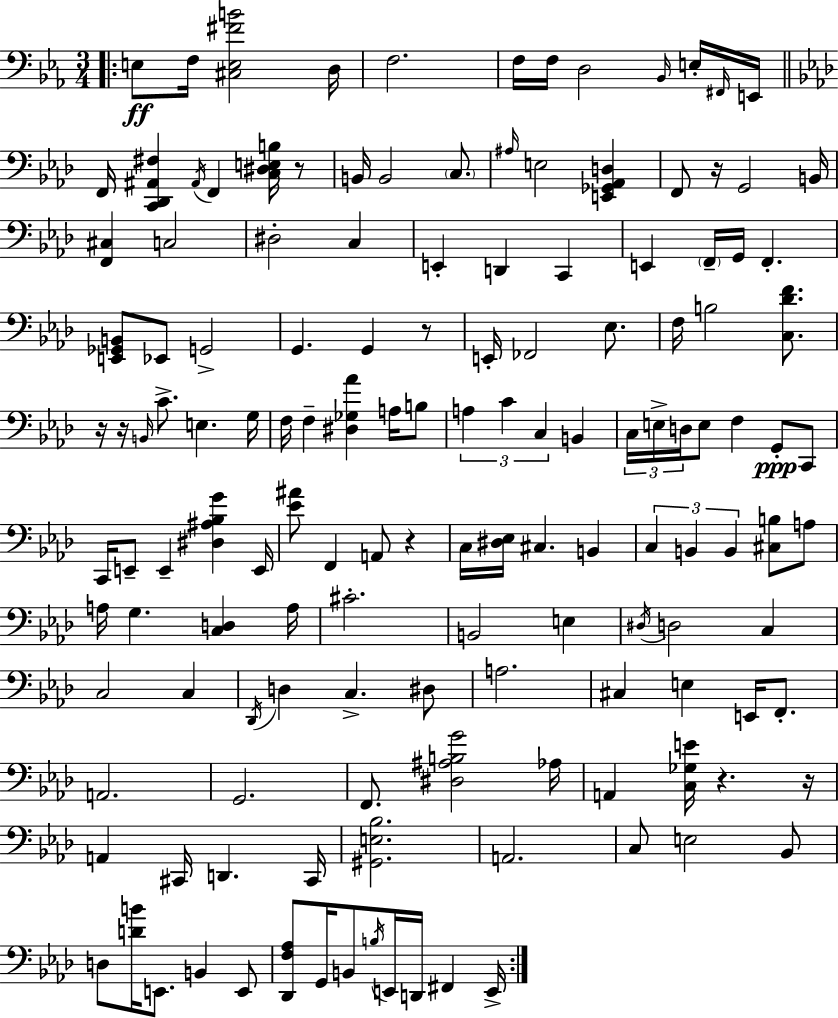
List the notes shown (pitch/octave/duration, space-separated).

E3/e F3/s [C#3,E3,F#4,B4]/h D3/s F3/h. F3/s F3/s D3/h {Bb2/s} E3/s {F#2/s} E2/s F2/s [C2,Db2,A#2,F#3]/q {A#2/s} F2/q [C3,D#3,E3,B3]/s R/e B2/s B2/h C3/e. {A#3/s} E3/h [E2,Gb2,Ab2,D3]/q F2/e R/s G2/h B2/s [F2,C#3]/q C3/h D#3/h C3/q E2/q D2/q C2/q E2/q F2/s G2/s F2/q. [E2,Gb2,B2]/e Eb2/e G2/h G2/q. G2/q R/e E2/s Fb2/h Eb3/e. F3/s B3/h [C3,Db4,F4]/e. R/s R/s {B2/s} C4/e. E3/q. G3/s F3/s F3/q [D#3,Gb3,Ab4]/q A3/s B3/e 3(A3/q C4/q C3/q) B2/q 3(C3/s E3/s D3/s) E3/e F3/q G2/e C2/e C2/s E2/e E2/q [D#3,A#3,Bb3,G4]/q E2/s [Eb4,A#4]/e F2/q A2/e R/q C3/s [D#3,Eb3]/s C#3/q. B2/q 3(C3/q B2/q B2/q) [C#3,B3]/e A3/e A3/s G3/q. [C3,D3]/q A3/s C#4/h. B2/h E3/q {D#3/s} D3/h C3/q C3/h C3/q {Db2/s} D3/q C3/q. D#3/e A3/h. C#3/q E3/q E2/s F2/e. A2/h. G2/h. F2/e. [D#3,A#3,B3,G4]/h Ab3/s A2/q [C3,Gb3,E4]/s R/q. R/s A2/q C#2/s D2/q. C#2/s [G#2,E3,Bb3]/h. A2/h. C3/e E3/h Bb2/e D3/e [D4,B4]/s E2/e. B2/q E2/e [Db2,F3,Ab3]/e G2/s B2/e {B3/s} E2/s D2/s F#2/q E2/s